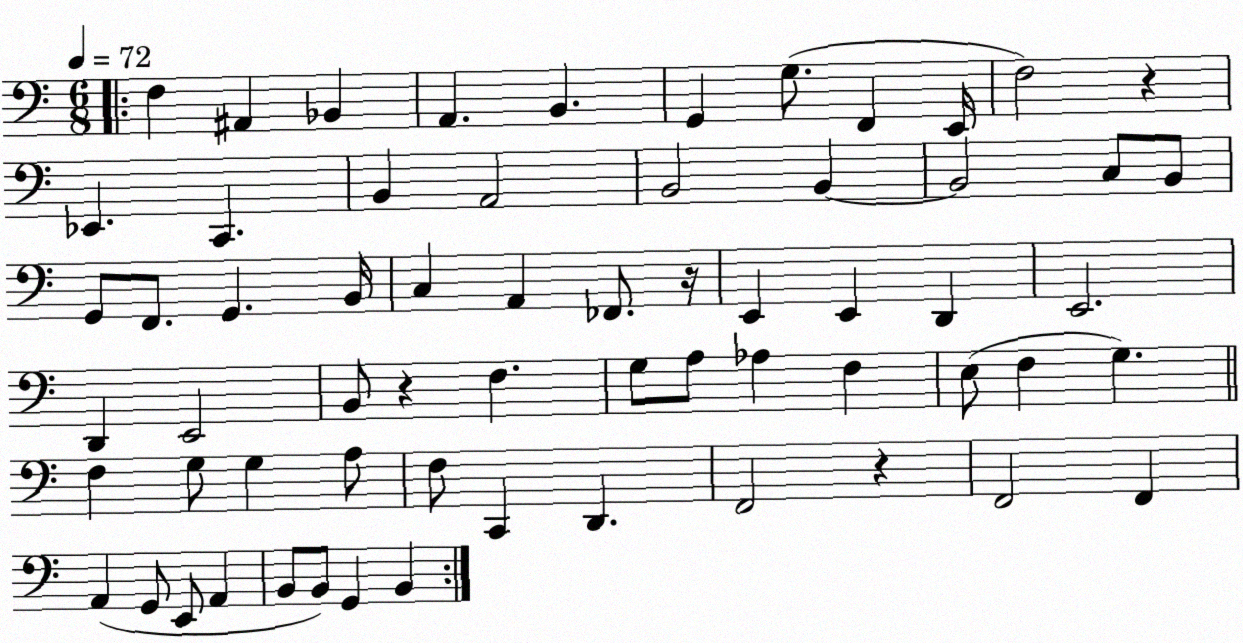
X:1
T:
M:6/8
L:1/8
Q:1/4=72
K:C clef=bass
|: F,2 ^A,,2 _B,,2 | A,,3 B,,3 | G,,2 (G,3/2 F,,2 E,,/2 | F,4) z2 |
_E,,3 C,,3 | B,,2 A,,4 | B,,4 B,,2- | B,,4 C, B,, |
G,, F,,3/2 G,,3 B,,/2 | C,2 A,,2 _F,,3/2 z/2 | E,,2 E,,2 D,,2 | E,,6 |
D,,2 E,,4 | B,, z2 F,3 | G, A, _A,2 F,2 | (E, F,2 G,3) ||
K:Am clef=bass
F,2 G, G,2 A, | F, C,,2 D,,3 | F,,4 z2 | F,,4 F,,2 |
(A,,2 G,, E,, A,,2 | B,, B,,) G,,2 B,,2 :|